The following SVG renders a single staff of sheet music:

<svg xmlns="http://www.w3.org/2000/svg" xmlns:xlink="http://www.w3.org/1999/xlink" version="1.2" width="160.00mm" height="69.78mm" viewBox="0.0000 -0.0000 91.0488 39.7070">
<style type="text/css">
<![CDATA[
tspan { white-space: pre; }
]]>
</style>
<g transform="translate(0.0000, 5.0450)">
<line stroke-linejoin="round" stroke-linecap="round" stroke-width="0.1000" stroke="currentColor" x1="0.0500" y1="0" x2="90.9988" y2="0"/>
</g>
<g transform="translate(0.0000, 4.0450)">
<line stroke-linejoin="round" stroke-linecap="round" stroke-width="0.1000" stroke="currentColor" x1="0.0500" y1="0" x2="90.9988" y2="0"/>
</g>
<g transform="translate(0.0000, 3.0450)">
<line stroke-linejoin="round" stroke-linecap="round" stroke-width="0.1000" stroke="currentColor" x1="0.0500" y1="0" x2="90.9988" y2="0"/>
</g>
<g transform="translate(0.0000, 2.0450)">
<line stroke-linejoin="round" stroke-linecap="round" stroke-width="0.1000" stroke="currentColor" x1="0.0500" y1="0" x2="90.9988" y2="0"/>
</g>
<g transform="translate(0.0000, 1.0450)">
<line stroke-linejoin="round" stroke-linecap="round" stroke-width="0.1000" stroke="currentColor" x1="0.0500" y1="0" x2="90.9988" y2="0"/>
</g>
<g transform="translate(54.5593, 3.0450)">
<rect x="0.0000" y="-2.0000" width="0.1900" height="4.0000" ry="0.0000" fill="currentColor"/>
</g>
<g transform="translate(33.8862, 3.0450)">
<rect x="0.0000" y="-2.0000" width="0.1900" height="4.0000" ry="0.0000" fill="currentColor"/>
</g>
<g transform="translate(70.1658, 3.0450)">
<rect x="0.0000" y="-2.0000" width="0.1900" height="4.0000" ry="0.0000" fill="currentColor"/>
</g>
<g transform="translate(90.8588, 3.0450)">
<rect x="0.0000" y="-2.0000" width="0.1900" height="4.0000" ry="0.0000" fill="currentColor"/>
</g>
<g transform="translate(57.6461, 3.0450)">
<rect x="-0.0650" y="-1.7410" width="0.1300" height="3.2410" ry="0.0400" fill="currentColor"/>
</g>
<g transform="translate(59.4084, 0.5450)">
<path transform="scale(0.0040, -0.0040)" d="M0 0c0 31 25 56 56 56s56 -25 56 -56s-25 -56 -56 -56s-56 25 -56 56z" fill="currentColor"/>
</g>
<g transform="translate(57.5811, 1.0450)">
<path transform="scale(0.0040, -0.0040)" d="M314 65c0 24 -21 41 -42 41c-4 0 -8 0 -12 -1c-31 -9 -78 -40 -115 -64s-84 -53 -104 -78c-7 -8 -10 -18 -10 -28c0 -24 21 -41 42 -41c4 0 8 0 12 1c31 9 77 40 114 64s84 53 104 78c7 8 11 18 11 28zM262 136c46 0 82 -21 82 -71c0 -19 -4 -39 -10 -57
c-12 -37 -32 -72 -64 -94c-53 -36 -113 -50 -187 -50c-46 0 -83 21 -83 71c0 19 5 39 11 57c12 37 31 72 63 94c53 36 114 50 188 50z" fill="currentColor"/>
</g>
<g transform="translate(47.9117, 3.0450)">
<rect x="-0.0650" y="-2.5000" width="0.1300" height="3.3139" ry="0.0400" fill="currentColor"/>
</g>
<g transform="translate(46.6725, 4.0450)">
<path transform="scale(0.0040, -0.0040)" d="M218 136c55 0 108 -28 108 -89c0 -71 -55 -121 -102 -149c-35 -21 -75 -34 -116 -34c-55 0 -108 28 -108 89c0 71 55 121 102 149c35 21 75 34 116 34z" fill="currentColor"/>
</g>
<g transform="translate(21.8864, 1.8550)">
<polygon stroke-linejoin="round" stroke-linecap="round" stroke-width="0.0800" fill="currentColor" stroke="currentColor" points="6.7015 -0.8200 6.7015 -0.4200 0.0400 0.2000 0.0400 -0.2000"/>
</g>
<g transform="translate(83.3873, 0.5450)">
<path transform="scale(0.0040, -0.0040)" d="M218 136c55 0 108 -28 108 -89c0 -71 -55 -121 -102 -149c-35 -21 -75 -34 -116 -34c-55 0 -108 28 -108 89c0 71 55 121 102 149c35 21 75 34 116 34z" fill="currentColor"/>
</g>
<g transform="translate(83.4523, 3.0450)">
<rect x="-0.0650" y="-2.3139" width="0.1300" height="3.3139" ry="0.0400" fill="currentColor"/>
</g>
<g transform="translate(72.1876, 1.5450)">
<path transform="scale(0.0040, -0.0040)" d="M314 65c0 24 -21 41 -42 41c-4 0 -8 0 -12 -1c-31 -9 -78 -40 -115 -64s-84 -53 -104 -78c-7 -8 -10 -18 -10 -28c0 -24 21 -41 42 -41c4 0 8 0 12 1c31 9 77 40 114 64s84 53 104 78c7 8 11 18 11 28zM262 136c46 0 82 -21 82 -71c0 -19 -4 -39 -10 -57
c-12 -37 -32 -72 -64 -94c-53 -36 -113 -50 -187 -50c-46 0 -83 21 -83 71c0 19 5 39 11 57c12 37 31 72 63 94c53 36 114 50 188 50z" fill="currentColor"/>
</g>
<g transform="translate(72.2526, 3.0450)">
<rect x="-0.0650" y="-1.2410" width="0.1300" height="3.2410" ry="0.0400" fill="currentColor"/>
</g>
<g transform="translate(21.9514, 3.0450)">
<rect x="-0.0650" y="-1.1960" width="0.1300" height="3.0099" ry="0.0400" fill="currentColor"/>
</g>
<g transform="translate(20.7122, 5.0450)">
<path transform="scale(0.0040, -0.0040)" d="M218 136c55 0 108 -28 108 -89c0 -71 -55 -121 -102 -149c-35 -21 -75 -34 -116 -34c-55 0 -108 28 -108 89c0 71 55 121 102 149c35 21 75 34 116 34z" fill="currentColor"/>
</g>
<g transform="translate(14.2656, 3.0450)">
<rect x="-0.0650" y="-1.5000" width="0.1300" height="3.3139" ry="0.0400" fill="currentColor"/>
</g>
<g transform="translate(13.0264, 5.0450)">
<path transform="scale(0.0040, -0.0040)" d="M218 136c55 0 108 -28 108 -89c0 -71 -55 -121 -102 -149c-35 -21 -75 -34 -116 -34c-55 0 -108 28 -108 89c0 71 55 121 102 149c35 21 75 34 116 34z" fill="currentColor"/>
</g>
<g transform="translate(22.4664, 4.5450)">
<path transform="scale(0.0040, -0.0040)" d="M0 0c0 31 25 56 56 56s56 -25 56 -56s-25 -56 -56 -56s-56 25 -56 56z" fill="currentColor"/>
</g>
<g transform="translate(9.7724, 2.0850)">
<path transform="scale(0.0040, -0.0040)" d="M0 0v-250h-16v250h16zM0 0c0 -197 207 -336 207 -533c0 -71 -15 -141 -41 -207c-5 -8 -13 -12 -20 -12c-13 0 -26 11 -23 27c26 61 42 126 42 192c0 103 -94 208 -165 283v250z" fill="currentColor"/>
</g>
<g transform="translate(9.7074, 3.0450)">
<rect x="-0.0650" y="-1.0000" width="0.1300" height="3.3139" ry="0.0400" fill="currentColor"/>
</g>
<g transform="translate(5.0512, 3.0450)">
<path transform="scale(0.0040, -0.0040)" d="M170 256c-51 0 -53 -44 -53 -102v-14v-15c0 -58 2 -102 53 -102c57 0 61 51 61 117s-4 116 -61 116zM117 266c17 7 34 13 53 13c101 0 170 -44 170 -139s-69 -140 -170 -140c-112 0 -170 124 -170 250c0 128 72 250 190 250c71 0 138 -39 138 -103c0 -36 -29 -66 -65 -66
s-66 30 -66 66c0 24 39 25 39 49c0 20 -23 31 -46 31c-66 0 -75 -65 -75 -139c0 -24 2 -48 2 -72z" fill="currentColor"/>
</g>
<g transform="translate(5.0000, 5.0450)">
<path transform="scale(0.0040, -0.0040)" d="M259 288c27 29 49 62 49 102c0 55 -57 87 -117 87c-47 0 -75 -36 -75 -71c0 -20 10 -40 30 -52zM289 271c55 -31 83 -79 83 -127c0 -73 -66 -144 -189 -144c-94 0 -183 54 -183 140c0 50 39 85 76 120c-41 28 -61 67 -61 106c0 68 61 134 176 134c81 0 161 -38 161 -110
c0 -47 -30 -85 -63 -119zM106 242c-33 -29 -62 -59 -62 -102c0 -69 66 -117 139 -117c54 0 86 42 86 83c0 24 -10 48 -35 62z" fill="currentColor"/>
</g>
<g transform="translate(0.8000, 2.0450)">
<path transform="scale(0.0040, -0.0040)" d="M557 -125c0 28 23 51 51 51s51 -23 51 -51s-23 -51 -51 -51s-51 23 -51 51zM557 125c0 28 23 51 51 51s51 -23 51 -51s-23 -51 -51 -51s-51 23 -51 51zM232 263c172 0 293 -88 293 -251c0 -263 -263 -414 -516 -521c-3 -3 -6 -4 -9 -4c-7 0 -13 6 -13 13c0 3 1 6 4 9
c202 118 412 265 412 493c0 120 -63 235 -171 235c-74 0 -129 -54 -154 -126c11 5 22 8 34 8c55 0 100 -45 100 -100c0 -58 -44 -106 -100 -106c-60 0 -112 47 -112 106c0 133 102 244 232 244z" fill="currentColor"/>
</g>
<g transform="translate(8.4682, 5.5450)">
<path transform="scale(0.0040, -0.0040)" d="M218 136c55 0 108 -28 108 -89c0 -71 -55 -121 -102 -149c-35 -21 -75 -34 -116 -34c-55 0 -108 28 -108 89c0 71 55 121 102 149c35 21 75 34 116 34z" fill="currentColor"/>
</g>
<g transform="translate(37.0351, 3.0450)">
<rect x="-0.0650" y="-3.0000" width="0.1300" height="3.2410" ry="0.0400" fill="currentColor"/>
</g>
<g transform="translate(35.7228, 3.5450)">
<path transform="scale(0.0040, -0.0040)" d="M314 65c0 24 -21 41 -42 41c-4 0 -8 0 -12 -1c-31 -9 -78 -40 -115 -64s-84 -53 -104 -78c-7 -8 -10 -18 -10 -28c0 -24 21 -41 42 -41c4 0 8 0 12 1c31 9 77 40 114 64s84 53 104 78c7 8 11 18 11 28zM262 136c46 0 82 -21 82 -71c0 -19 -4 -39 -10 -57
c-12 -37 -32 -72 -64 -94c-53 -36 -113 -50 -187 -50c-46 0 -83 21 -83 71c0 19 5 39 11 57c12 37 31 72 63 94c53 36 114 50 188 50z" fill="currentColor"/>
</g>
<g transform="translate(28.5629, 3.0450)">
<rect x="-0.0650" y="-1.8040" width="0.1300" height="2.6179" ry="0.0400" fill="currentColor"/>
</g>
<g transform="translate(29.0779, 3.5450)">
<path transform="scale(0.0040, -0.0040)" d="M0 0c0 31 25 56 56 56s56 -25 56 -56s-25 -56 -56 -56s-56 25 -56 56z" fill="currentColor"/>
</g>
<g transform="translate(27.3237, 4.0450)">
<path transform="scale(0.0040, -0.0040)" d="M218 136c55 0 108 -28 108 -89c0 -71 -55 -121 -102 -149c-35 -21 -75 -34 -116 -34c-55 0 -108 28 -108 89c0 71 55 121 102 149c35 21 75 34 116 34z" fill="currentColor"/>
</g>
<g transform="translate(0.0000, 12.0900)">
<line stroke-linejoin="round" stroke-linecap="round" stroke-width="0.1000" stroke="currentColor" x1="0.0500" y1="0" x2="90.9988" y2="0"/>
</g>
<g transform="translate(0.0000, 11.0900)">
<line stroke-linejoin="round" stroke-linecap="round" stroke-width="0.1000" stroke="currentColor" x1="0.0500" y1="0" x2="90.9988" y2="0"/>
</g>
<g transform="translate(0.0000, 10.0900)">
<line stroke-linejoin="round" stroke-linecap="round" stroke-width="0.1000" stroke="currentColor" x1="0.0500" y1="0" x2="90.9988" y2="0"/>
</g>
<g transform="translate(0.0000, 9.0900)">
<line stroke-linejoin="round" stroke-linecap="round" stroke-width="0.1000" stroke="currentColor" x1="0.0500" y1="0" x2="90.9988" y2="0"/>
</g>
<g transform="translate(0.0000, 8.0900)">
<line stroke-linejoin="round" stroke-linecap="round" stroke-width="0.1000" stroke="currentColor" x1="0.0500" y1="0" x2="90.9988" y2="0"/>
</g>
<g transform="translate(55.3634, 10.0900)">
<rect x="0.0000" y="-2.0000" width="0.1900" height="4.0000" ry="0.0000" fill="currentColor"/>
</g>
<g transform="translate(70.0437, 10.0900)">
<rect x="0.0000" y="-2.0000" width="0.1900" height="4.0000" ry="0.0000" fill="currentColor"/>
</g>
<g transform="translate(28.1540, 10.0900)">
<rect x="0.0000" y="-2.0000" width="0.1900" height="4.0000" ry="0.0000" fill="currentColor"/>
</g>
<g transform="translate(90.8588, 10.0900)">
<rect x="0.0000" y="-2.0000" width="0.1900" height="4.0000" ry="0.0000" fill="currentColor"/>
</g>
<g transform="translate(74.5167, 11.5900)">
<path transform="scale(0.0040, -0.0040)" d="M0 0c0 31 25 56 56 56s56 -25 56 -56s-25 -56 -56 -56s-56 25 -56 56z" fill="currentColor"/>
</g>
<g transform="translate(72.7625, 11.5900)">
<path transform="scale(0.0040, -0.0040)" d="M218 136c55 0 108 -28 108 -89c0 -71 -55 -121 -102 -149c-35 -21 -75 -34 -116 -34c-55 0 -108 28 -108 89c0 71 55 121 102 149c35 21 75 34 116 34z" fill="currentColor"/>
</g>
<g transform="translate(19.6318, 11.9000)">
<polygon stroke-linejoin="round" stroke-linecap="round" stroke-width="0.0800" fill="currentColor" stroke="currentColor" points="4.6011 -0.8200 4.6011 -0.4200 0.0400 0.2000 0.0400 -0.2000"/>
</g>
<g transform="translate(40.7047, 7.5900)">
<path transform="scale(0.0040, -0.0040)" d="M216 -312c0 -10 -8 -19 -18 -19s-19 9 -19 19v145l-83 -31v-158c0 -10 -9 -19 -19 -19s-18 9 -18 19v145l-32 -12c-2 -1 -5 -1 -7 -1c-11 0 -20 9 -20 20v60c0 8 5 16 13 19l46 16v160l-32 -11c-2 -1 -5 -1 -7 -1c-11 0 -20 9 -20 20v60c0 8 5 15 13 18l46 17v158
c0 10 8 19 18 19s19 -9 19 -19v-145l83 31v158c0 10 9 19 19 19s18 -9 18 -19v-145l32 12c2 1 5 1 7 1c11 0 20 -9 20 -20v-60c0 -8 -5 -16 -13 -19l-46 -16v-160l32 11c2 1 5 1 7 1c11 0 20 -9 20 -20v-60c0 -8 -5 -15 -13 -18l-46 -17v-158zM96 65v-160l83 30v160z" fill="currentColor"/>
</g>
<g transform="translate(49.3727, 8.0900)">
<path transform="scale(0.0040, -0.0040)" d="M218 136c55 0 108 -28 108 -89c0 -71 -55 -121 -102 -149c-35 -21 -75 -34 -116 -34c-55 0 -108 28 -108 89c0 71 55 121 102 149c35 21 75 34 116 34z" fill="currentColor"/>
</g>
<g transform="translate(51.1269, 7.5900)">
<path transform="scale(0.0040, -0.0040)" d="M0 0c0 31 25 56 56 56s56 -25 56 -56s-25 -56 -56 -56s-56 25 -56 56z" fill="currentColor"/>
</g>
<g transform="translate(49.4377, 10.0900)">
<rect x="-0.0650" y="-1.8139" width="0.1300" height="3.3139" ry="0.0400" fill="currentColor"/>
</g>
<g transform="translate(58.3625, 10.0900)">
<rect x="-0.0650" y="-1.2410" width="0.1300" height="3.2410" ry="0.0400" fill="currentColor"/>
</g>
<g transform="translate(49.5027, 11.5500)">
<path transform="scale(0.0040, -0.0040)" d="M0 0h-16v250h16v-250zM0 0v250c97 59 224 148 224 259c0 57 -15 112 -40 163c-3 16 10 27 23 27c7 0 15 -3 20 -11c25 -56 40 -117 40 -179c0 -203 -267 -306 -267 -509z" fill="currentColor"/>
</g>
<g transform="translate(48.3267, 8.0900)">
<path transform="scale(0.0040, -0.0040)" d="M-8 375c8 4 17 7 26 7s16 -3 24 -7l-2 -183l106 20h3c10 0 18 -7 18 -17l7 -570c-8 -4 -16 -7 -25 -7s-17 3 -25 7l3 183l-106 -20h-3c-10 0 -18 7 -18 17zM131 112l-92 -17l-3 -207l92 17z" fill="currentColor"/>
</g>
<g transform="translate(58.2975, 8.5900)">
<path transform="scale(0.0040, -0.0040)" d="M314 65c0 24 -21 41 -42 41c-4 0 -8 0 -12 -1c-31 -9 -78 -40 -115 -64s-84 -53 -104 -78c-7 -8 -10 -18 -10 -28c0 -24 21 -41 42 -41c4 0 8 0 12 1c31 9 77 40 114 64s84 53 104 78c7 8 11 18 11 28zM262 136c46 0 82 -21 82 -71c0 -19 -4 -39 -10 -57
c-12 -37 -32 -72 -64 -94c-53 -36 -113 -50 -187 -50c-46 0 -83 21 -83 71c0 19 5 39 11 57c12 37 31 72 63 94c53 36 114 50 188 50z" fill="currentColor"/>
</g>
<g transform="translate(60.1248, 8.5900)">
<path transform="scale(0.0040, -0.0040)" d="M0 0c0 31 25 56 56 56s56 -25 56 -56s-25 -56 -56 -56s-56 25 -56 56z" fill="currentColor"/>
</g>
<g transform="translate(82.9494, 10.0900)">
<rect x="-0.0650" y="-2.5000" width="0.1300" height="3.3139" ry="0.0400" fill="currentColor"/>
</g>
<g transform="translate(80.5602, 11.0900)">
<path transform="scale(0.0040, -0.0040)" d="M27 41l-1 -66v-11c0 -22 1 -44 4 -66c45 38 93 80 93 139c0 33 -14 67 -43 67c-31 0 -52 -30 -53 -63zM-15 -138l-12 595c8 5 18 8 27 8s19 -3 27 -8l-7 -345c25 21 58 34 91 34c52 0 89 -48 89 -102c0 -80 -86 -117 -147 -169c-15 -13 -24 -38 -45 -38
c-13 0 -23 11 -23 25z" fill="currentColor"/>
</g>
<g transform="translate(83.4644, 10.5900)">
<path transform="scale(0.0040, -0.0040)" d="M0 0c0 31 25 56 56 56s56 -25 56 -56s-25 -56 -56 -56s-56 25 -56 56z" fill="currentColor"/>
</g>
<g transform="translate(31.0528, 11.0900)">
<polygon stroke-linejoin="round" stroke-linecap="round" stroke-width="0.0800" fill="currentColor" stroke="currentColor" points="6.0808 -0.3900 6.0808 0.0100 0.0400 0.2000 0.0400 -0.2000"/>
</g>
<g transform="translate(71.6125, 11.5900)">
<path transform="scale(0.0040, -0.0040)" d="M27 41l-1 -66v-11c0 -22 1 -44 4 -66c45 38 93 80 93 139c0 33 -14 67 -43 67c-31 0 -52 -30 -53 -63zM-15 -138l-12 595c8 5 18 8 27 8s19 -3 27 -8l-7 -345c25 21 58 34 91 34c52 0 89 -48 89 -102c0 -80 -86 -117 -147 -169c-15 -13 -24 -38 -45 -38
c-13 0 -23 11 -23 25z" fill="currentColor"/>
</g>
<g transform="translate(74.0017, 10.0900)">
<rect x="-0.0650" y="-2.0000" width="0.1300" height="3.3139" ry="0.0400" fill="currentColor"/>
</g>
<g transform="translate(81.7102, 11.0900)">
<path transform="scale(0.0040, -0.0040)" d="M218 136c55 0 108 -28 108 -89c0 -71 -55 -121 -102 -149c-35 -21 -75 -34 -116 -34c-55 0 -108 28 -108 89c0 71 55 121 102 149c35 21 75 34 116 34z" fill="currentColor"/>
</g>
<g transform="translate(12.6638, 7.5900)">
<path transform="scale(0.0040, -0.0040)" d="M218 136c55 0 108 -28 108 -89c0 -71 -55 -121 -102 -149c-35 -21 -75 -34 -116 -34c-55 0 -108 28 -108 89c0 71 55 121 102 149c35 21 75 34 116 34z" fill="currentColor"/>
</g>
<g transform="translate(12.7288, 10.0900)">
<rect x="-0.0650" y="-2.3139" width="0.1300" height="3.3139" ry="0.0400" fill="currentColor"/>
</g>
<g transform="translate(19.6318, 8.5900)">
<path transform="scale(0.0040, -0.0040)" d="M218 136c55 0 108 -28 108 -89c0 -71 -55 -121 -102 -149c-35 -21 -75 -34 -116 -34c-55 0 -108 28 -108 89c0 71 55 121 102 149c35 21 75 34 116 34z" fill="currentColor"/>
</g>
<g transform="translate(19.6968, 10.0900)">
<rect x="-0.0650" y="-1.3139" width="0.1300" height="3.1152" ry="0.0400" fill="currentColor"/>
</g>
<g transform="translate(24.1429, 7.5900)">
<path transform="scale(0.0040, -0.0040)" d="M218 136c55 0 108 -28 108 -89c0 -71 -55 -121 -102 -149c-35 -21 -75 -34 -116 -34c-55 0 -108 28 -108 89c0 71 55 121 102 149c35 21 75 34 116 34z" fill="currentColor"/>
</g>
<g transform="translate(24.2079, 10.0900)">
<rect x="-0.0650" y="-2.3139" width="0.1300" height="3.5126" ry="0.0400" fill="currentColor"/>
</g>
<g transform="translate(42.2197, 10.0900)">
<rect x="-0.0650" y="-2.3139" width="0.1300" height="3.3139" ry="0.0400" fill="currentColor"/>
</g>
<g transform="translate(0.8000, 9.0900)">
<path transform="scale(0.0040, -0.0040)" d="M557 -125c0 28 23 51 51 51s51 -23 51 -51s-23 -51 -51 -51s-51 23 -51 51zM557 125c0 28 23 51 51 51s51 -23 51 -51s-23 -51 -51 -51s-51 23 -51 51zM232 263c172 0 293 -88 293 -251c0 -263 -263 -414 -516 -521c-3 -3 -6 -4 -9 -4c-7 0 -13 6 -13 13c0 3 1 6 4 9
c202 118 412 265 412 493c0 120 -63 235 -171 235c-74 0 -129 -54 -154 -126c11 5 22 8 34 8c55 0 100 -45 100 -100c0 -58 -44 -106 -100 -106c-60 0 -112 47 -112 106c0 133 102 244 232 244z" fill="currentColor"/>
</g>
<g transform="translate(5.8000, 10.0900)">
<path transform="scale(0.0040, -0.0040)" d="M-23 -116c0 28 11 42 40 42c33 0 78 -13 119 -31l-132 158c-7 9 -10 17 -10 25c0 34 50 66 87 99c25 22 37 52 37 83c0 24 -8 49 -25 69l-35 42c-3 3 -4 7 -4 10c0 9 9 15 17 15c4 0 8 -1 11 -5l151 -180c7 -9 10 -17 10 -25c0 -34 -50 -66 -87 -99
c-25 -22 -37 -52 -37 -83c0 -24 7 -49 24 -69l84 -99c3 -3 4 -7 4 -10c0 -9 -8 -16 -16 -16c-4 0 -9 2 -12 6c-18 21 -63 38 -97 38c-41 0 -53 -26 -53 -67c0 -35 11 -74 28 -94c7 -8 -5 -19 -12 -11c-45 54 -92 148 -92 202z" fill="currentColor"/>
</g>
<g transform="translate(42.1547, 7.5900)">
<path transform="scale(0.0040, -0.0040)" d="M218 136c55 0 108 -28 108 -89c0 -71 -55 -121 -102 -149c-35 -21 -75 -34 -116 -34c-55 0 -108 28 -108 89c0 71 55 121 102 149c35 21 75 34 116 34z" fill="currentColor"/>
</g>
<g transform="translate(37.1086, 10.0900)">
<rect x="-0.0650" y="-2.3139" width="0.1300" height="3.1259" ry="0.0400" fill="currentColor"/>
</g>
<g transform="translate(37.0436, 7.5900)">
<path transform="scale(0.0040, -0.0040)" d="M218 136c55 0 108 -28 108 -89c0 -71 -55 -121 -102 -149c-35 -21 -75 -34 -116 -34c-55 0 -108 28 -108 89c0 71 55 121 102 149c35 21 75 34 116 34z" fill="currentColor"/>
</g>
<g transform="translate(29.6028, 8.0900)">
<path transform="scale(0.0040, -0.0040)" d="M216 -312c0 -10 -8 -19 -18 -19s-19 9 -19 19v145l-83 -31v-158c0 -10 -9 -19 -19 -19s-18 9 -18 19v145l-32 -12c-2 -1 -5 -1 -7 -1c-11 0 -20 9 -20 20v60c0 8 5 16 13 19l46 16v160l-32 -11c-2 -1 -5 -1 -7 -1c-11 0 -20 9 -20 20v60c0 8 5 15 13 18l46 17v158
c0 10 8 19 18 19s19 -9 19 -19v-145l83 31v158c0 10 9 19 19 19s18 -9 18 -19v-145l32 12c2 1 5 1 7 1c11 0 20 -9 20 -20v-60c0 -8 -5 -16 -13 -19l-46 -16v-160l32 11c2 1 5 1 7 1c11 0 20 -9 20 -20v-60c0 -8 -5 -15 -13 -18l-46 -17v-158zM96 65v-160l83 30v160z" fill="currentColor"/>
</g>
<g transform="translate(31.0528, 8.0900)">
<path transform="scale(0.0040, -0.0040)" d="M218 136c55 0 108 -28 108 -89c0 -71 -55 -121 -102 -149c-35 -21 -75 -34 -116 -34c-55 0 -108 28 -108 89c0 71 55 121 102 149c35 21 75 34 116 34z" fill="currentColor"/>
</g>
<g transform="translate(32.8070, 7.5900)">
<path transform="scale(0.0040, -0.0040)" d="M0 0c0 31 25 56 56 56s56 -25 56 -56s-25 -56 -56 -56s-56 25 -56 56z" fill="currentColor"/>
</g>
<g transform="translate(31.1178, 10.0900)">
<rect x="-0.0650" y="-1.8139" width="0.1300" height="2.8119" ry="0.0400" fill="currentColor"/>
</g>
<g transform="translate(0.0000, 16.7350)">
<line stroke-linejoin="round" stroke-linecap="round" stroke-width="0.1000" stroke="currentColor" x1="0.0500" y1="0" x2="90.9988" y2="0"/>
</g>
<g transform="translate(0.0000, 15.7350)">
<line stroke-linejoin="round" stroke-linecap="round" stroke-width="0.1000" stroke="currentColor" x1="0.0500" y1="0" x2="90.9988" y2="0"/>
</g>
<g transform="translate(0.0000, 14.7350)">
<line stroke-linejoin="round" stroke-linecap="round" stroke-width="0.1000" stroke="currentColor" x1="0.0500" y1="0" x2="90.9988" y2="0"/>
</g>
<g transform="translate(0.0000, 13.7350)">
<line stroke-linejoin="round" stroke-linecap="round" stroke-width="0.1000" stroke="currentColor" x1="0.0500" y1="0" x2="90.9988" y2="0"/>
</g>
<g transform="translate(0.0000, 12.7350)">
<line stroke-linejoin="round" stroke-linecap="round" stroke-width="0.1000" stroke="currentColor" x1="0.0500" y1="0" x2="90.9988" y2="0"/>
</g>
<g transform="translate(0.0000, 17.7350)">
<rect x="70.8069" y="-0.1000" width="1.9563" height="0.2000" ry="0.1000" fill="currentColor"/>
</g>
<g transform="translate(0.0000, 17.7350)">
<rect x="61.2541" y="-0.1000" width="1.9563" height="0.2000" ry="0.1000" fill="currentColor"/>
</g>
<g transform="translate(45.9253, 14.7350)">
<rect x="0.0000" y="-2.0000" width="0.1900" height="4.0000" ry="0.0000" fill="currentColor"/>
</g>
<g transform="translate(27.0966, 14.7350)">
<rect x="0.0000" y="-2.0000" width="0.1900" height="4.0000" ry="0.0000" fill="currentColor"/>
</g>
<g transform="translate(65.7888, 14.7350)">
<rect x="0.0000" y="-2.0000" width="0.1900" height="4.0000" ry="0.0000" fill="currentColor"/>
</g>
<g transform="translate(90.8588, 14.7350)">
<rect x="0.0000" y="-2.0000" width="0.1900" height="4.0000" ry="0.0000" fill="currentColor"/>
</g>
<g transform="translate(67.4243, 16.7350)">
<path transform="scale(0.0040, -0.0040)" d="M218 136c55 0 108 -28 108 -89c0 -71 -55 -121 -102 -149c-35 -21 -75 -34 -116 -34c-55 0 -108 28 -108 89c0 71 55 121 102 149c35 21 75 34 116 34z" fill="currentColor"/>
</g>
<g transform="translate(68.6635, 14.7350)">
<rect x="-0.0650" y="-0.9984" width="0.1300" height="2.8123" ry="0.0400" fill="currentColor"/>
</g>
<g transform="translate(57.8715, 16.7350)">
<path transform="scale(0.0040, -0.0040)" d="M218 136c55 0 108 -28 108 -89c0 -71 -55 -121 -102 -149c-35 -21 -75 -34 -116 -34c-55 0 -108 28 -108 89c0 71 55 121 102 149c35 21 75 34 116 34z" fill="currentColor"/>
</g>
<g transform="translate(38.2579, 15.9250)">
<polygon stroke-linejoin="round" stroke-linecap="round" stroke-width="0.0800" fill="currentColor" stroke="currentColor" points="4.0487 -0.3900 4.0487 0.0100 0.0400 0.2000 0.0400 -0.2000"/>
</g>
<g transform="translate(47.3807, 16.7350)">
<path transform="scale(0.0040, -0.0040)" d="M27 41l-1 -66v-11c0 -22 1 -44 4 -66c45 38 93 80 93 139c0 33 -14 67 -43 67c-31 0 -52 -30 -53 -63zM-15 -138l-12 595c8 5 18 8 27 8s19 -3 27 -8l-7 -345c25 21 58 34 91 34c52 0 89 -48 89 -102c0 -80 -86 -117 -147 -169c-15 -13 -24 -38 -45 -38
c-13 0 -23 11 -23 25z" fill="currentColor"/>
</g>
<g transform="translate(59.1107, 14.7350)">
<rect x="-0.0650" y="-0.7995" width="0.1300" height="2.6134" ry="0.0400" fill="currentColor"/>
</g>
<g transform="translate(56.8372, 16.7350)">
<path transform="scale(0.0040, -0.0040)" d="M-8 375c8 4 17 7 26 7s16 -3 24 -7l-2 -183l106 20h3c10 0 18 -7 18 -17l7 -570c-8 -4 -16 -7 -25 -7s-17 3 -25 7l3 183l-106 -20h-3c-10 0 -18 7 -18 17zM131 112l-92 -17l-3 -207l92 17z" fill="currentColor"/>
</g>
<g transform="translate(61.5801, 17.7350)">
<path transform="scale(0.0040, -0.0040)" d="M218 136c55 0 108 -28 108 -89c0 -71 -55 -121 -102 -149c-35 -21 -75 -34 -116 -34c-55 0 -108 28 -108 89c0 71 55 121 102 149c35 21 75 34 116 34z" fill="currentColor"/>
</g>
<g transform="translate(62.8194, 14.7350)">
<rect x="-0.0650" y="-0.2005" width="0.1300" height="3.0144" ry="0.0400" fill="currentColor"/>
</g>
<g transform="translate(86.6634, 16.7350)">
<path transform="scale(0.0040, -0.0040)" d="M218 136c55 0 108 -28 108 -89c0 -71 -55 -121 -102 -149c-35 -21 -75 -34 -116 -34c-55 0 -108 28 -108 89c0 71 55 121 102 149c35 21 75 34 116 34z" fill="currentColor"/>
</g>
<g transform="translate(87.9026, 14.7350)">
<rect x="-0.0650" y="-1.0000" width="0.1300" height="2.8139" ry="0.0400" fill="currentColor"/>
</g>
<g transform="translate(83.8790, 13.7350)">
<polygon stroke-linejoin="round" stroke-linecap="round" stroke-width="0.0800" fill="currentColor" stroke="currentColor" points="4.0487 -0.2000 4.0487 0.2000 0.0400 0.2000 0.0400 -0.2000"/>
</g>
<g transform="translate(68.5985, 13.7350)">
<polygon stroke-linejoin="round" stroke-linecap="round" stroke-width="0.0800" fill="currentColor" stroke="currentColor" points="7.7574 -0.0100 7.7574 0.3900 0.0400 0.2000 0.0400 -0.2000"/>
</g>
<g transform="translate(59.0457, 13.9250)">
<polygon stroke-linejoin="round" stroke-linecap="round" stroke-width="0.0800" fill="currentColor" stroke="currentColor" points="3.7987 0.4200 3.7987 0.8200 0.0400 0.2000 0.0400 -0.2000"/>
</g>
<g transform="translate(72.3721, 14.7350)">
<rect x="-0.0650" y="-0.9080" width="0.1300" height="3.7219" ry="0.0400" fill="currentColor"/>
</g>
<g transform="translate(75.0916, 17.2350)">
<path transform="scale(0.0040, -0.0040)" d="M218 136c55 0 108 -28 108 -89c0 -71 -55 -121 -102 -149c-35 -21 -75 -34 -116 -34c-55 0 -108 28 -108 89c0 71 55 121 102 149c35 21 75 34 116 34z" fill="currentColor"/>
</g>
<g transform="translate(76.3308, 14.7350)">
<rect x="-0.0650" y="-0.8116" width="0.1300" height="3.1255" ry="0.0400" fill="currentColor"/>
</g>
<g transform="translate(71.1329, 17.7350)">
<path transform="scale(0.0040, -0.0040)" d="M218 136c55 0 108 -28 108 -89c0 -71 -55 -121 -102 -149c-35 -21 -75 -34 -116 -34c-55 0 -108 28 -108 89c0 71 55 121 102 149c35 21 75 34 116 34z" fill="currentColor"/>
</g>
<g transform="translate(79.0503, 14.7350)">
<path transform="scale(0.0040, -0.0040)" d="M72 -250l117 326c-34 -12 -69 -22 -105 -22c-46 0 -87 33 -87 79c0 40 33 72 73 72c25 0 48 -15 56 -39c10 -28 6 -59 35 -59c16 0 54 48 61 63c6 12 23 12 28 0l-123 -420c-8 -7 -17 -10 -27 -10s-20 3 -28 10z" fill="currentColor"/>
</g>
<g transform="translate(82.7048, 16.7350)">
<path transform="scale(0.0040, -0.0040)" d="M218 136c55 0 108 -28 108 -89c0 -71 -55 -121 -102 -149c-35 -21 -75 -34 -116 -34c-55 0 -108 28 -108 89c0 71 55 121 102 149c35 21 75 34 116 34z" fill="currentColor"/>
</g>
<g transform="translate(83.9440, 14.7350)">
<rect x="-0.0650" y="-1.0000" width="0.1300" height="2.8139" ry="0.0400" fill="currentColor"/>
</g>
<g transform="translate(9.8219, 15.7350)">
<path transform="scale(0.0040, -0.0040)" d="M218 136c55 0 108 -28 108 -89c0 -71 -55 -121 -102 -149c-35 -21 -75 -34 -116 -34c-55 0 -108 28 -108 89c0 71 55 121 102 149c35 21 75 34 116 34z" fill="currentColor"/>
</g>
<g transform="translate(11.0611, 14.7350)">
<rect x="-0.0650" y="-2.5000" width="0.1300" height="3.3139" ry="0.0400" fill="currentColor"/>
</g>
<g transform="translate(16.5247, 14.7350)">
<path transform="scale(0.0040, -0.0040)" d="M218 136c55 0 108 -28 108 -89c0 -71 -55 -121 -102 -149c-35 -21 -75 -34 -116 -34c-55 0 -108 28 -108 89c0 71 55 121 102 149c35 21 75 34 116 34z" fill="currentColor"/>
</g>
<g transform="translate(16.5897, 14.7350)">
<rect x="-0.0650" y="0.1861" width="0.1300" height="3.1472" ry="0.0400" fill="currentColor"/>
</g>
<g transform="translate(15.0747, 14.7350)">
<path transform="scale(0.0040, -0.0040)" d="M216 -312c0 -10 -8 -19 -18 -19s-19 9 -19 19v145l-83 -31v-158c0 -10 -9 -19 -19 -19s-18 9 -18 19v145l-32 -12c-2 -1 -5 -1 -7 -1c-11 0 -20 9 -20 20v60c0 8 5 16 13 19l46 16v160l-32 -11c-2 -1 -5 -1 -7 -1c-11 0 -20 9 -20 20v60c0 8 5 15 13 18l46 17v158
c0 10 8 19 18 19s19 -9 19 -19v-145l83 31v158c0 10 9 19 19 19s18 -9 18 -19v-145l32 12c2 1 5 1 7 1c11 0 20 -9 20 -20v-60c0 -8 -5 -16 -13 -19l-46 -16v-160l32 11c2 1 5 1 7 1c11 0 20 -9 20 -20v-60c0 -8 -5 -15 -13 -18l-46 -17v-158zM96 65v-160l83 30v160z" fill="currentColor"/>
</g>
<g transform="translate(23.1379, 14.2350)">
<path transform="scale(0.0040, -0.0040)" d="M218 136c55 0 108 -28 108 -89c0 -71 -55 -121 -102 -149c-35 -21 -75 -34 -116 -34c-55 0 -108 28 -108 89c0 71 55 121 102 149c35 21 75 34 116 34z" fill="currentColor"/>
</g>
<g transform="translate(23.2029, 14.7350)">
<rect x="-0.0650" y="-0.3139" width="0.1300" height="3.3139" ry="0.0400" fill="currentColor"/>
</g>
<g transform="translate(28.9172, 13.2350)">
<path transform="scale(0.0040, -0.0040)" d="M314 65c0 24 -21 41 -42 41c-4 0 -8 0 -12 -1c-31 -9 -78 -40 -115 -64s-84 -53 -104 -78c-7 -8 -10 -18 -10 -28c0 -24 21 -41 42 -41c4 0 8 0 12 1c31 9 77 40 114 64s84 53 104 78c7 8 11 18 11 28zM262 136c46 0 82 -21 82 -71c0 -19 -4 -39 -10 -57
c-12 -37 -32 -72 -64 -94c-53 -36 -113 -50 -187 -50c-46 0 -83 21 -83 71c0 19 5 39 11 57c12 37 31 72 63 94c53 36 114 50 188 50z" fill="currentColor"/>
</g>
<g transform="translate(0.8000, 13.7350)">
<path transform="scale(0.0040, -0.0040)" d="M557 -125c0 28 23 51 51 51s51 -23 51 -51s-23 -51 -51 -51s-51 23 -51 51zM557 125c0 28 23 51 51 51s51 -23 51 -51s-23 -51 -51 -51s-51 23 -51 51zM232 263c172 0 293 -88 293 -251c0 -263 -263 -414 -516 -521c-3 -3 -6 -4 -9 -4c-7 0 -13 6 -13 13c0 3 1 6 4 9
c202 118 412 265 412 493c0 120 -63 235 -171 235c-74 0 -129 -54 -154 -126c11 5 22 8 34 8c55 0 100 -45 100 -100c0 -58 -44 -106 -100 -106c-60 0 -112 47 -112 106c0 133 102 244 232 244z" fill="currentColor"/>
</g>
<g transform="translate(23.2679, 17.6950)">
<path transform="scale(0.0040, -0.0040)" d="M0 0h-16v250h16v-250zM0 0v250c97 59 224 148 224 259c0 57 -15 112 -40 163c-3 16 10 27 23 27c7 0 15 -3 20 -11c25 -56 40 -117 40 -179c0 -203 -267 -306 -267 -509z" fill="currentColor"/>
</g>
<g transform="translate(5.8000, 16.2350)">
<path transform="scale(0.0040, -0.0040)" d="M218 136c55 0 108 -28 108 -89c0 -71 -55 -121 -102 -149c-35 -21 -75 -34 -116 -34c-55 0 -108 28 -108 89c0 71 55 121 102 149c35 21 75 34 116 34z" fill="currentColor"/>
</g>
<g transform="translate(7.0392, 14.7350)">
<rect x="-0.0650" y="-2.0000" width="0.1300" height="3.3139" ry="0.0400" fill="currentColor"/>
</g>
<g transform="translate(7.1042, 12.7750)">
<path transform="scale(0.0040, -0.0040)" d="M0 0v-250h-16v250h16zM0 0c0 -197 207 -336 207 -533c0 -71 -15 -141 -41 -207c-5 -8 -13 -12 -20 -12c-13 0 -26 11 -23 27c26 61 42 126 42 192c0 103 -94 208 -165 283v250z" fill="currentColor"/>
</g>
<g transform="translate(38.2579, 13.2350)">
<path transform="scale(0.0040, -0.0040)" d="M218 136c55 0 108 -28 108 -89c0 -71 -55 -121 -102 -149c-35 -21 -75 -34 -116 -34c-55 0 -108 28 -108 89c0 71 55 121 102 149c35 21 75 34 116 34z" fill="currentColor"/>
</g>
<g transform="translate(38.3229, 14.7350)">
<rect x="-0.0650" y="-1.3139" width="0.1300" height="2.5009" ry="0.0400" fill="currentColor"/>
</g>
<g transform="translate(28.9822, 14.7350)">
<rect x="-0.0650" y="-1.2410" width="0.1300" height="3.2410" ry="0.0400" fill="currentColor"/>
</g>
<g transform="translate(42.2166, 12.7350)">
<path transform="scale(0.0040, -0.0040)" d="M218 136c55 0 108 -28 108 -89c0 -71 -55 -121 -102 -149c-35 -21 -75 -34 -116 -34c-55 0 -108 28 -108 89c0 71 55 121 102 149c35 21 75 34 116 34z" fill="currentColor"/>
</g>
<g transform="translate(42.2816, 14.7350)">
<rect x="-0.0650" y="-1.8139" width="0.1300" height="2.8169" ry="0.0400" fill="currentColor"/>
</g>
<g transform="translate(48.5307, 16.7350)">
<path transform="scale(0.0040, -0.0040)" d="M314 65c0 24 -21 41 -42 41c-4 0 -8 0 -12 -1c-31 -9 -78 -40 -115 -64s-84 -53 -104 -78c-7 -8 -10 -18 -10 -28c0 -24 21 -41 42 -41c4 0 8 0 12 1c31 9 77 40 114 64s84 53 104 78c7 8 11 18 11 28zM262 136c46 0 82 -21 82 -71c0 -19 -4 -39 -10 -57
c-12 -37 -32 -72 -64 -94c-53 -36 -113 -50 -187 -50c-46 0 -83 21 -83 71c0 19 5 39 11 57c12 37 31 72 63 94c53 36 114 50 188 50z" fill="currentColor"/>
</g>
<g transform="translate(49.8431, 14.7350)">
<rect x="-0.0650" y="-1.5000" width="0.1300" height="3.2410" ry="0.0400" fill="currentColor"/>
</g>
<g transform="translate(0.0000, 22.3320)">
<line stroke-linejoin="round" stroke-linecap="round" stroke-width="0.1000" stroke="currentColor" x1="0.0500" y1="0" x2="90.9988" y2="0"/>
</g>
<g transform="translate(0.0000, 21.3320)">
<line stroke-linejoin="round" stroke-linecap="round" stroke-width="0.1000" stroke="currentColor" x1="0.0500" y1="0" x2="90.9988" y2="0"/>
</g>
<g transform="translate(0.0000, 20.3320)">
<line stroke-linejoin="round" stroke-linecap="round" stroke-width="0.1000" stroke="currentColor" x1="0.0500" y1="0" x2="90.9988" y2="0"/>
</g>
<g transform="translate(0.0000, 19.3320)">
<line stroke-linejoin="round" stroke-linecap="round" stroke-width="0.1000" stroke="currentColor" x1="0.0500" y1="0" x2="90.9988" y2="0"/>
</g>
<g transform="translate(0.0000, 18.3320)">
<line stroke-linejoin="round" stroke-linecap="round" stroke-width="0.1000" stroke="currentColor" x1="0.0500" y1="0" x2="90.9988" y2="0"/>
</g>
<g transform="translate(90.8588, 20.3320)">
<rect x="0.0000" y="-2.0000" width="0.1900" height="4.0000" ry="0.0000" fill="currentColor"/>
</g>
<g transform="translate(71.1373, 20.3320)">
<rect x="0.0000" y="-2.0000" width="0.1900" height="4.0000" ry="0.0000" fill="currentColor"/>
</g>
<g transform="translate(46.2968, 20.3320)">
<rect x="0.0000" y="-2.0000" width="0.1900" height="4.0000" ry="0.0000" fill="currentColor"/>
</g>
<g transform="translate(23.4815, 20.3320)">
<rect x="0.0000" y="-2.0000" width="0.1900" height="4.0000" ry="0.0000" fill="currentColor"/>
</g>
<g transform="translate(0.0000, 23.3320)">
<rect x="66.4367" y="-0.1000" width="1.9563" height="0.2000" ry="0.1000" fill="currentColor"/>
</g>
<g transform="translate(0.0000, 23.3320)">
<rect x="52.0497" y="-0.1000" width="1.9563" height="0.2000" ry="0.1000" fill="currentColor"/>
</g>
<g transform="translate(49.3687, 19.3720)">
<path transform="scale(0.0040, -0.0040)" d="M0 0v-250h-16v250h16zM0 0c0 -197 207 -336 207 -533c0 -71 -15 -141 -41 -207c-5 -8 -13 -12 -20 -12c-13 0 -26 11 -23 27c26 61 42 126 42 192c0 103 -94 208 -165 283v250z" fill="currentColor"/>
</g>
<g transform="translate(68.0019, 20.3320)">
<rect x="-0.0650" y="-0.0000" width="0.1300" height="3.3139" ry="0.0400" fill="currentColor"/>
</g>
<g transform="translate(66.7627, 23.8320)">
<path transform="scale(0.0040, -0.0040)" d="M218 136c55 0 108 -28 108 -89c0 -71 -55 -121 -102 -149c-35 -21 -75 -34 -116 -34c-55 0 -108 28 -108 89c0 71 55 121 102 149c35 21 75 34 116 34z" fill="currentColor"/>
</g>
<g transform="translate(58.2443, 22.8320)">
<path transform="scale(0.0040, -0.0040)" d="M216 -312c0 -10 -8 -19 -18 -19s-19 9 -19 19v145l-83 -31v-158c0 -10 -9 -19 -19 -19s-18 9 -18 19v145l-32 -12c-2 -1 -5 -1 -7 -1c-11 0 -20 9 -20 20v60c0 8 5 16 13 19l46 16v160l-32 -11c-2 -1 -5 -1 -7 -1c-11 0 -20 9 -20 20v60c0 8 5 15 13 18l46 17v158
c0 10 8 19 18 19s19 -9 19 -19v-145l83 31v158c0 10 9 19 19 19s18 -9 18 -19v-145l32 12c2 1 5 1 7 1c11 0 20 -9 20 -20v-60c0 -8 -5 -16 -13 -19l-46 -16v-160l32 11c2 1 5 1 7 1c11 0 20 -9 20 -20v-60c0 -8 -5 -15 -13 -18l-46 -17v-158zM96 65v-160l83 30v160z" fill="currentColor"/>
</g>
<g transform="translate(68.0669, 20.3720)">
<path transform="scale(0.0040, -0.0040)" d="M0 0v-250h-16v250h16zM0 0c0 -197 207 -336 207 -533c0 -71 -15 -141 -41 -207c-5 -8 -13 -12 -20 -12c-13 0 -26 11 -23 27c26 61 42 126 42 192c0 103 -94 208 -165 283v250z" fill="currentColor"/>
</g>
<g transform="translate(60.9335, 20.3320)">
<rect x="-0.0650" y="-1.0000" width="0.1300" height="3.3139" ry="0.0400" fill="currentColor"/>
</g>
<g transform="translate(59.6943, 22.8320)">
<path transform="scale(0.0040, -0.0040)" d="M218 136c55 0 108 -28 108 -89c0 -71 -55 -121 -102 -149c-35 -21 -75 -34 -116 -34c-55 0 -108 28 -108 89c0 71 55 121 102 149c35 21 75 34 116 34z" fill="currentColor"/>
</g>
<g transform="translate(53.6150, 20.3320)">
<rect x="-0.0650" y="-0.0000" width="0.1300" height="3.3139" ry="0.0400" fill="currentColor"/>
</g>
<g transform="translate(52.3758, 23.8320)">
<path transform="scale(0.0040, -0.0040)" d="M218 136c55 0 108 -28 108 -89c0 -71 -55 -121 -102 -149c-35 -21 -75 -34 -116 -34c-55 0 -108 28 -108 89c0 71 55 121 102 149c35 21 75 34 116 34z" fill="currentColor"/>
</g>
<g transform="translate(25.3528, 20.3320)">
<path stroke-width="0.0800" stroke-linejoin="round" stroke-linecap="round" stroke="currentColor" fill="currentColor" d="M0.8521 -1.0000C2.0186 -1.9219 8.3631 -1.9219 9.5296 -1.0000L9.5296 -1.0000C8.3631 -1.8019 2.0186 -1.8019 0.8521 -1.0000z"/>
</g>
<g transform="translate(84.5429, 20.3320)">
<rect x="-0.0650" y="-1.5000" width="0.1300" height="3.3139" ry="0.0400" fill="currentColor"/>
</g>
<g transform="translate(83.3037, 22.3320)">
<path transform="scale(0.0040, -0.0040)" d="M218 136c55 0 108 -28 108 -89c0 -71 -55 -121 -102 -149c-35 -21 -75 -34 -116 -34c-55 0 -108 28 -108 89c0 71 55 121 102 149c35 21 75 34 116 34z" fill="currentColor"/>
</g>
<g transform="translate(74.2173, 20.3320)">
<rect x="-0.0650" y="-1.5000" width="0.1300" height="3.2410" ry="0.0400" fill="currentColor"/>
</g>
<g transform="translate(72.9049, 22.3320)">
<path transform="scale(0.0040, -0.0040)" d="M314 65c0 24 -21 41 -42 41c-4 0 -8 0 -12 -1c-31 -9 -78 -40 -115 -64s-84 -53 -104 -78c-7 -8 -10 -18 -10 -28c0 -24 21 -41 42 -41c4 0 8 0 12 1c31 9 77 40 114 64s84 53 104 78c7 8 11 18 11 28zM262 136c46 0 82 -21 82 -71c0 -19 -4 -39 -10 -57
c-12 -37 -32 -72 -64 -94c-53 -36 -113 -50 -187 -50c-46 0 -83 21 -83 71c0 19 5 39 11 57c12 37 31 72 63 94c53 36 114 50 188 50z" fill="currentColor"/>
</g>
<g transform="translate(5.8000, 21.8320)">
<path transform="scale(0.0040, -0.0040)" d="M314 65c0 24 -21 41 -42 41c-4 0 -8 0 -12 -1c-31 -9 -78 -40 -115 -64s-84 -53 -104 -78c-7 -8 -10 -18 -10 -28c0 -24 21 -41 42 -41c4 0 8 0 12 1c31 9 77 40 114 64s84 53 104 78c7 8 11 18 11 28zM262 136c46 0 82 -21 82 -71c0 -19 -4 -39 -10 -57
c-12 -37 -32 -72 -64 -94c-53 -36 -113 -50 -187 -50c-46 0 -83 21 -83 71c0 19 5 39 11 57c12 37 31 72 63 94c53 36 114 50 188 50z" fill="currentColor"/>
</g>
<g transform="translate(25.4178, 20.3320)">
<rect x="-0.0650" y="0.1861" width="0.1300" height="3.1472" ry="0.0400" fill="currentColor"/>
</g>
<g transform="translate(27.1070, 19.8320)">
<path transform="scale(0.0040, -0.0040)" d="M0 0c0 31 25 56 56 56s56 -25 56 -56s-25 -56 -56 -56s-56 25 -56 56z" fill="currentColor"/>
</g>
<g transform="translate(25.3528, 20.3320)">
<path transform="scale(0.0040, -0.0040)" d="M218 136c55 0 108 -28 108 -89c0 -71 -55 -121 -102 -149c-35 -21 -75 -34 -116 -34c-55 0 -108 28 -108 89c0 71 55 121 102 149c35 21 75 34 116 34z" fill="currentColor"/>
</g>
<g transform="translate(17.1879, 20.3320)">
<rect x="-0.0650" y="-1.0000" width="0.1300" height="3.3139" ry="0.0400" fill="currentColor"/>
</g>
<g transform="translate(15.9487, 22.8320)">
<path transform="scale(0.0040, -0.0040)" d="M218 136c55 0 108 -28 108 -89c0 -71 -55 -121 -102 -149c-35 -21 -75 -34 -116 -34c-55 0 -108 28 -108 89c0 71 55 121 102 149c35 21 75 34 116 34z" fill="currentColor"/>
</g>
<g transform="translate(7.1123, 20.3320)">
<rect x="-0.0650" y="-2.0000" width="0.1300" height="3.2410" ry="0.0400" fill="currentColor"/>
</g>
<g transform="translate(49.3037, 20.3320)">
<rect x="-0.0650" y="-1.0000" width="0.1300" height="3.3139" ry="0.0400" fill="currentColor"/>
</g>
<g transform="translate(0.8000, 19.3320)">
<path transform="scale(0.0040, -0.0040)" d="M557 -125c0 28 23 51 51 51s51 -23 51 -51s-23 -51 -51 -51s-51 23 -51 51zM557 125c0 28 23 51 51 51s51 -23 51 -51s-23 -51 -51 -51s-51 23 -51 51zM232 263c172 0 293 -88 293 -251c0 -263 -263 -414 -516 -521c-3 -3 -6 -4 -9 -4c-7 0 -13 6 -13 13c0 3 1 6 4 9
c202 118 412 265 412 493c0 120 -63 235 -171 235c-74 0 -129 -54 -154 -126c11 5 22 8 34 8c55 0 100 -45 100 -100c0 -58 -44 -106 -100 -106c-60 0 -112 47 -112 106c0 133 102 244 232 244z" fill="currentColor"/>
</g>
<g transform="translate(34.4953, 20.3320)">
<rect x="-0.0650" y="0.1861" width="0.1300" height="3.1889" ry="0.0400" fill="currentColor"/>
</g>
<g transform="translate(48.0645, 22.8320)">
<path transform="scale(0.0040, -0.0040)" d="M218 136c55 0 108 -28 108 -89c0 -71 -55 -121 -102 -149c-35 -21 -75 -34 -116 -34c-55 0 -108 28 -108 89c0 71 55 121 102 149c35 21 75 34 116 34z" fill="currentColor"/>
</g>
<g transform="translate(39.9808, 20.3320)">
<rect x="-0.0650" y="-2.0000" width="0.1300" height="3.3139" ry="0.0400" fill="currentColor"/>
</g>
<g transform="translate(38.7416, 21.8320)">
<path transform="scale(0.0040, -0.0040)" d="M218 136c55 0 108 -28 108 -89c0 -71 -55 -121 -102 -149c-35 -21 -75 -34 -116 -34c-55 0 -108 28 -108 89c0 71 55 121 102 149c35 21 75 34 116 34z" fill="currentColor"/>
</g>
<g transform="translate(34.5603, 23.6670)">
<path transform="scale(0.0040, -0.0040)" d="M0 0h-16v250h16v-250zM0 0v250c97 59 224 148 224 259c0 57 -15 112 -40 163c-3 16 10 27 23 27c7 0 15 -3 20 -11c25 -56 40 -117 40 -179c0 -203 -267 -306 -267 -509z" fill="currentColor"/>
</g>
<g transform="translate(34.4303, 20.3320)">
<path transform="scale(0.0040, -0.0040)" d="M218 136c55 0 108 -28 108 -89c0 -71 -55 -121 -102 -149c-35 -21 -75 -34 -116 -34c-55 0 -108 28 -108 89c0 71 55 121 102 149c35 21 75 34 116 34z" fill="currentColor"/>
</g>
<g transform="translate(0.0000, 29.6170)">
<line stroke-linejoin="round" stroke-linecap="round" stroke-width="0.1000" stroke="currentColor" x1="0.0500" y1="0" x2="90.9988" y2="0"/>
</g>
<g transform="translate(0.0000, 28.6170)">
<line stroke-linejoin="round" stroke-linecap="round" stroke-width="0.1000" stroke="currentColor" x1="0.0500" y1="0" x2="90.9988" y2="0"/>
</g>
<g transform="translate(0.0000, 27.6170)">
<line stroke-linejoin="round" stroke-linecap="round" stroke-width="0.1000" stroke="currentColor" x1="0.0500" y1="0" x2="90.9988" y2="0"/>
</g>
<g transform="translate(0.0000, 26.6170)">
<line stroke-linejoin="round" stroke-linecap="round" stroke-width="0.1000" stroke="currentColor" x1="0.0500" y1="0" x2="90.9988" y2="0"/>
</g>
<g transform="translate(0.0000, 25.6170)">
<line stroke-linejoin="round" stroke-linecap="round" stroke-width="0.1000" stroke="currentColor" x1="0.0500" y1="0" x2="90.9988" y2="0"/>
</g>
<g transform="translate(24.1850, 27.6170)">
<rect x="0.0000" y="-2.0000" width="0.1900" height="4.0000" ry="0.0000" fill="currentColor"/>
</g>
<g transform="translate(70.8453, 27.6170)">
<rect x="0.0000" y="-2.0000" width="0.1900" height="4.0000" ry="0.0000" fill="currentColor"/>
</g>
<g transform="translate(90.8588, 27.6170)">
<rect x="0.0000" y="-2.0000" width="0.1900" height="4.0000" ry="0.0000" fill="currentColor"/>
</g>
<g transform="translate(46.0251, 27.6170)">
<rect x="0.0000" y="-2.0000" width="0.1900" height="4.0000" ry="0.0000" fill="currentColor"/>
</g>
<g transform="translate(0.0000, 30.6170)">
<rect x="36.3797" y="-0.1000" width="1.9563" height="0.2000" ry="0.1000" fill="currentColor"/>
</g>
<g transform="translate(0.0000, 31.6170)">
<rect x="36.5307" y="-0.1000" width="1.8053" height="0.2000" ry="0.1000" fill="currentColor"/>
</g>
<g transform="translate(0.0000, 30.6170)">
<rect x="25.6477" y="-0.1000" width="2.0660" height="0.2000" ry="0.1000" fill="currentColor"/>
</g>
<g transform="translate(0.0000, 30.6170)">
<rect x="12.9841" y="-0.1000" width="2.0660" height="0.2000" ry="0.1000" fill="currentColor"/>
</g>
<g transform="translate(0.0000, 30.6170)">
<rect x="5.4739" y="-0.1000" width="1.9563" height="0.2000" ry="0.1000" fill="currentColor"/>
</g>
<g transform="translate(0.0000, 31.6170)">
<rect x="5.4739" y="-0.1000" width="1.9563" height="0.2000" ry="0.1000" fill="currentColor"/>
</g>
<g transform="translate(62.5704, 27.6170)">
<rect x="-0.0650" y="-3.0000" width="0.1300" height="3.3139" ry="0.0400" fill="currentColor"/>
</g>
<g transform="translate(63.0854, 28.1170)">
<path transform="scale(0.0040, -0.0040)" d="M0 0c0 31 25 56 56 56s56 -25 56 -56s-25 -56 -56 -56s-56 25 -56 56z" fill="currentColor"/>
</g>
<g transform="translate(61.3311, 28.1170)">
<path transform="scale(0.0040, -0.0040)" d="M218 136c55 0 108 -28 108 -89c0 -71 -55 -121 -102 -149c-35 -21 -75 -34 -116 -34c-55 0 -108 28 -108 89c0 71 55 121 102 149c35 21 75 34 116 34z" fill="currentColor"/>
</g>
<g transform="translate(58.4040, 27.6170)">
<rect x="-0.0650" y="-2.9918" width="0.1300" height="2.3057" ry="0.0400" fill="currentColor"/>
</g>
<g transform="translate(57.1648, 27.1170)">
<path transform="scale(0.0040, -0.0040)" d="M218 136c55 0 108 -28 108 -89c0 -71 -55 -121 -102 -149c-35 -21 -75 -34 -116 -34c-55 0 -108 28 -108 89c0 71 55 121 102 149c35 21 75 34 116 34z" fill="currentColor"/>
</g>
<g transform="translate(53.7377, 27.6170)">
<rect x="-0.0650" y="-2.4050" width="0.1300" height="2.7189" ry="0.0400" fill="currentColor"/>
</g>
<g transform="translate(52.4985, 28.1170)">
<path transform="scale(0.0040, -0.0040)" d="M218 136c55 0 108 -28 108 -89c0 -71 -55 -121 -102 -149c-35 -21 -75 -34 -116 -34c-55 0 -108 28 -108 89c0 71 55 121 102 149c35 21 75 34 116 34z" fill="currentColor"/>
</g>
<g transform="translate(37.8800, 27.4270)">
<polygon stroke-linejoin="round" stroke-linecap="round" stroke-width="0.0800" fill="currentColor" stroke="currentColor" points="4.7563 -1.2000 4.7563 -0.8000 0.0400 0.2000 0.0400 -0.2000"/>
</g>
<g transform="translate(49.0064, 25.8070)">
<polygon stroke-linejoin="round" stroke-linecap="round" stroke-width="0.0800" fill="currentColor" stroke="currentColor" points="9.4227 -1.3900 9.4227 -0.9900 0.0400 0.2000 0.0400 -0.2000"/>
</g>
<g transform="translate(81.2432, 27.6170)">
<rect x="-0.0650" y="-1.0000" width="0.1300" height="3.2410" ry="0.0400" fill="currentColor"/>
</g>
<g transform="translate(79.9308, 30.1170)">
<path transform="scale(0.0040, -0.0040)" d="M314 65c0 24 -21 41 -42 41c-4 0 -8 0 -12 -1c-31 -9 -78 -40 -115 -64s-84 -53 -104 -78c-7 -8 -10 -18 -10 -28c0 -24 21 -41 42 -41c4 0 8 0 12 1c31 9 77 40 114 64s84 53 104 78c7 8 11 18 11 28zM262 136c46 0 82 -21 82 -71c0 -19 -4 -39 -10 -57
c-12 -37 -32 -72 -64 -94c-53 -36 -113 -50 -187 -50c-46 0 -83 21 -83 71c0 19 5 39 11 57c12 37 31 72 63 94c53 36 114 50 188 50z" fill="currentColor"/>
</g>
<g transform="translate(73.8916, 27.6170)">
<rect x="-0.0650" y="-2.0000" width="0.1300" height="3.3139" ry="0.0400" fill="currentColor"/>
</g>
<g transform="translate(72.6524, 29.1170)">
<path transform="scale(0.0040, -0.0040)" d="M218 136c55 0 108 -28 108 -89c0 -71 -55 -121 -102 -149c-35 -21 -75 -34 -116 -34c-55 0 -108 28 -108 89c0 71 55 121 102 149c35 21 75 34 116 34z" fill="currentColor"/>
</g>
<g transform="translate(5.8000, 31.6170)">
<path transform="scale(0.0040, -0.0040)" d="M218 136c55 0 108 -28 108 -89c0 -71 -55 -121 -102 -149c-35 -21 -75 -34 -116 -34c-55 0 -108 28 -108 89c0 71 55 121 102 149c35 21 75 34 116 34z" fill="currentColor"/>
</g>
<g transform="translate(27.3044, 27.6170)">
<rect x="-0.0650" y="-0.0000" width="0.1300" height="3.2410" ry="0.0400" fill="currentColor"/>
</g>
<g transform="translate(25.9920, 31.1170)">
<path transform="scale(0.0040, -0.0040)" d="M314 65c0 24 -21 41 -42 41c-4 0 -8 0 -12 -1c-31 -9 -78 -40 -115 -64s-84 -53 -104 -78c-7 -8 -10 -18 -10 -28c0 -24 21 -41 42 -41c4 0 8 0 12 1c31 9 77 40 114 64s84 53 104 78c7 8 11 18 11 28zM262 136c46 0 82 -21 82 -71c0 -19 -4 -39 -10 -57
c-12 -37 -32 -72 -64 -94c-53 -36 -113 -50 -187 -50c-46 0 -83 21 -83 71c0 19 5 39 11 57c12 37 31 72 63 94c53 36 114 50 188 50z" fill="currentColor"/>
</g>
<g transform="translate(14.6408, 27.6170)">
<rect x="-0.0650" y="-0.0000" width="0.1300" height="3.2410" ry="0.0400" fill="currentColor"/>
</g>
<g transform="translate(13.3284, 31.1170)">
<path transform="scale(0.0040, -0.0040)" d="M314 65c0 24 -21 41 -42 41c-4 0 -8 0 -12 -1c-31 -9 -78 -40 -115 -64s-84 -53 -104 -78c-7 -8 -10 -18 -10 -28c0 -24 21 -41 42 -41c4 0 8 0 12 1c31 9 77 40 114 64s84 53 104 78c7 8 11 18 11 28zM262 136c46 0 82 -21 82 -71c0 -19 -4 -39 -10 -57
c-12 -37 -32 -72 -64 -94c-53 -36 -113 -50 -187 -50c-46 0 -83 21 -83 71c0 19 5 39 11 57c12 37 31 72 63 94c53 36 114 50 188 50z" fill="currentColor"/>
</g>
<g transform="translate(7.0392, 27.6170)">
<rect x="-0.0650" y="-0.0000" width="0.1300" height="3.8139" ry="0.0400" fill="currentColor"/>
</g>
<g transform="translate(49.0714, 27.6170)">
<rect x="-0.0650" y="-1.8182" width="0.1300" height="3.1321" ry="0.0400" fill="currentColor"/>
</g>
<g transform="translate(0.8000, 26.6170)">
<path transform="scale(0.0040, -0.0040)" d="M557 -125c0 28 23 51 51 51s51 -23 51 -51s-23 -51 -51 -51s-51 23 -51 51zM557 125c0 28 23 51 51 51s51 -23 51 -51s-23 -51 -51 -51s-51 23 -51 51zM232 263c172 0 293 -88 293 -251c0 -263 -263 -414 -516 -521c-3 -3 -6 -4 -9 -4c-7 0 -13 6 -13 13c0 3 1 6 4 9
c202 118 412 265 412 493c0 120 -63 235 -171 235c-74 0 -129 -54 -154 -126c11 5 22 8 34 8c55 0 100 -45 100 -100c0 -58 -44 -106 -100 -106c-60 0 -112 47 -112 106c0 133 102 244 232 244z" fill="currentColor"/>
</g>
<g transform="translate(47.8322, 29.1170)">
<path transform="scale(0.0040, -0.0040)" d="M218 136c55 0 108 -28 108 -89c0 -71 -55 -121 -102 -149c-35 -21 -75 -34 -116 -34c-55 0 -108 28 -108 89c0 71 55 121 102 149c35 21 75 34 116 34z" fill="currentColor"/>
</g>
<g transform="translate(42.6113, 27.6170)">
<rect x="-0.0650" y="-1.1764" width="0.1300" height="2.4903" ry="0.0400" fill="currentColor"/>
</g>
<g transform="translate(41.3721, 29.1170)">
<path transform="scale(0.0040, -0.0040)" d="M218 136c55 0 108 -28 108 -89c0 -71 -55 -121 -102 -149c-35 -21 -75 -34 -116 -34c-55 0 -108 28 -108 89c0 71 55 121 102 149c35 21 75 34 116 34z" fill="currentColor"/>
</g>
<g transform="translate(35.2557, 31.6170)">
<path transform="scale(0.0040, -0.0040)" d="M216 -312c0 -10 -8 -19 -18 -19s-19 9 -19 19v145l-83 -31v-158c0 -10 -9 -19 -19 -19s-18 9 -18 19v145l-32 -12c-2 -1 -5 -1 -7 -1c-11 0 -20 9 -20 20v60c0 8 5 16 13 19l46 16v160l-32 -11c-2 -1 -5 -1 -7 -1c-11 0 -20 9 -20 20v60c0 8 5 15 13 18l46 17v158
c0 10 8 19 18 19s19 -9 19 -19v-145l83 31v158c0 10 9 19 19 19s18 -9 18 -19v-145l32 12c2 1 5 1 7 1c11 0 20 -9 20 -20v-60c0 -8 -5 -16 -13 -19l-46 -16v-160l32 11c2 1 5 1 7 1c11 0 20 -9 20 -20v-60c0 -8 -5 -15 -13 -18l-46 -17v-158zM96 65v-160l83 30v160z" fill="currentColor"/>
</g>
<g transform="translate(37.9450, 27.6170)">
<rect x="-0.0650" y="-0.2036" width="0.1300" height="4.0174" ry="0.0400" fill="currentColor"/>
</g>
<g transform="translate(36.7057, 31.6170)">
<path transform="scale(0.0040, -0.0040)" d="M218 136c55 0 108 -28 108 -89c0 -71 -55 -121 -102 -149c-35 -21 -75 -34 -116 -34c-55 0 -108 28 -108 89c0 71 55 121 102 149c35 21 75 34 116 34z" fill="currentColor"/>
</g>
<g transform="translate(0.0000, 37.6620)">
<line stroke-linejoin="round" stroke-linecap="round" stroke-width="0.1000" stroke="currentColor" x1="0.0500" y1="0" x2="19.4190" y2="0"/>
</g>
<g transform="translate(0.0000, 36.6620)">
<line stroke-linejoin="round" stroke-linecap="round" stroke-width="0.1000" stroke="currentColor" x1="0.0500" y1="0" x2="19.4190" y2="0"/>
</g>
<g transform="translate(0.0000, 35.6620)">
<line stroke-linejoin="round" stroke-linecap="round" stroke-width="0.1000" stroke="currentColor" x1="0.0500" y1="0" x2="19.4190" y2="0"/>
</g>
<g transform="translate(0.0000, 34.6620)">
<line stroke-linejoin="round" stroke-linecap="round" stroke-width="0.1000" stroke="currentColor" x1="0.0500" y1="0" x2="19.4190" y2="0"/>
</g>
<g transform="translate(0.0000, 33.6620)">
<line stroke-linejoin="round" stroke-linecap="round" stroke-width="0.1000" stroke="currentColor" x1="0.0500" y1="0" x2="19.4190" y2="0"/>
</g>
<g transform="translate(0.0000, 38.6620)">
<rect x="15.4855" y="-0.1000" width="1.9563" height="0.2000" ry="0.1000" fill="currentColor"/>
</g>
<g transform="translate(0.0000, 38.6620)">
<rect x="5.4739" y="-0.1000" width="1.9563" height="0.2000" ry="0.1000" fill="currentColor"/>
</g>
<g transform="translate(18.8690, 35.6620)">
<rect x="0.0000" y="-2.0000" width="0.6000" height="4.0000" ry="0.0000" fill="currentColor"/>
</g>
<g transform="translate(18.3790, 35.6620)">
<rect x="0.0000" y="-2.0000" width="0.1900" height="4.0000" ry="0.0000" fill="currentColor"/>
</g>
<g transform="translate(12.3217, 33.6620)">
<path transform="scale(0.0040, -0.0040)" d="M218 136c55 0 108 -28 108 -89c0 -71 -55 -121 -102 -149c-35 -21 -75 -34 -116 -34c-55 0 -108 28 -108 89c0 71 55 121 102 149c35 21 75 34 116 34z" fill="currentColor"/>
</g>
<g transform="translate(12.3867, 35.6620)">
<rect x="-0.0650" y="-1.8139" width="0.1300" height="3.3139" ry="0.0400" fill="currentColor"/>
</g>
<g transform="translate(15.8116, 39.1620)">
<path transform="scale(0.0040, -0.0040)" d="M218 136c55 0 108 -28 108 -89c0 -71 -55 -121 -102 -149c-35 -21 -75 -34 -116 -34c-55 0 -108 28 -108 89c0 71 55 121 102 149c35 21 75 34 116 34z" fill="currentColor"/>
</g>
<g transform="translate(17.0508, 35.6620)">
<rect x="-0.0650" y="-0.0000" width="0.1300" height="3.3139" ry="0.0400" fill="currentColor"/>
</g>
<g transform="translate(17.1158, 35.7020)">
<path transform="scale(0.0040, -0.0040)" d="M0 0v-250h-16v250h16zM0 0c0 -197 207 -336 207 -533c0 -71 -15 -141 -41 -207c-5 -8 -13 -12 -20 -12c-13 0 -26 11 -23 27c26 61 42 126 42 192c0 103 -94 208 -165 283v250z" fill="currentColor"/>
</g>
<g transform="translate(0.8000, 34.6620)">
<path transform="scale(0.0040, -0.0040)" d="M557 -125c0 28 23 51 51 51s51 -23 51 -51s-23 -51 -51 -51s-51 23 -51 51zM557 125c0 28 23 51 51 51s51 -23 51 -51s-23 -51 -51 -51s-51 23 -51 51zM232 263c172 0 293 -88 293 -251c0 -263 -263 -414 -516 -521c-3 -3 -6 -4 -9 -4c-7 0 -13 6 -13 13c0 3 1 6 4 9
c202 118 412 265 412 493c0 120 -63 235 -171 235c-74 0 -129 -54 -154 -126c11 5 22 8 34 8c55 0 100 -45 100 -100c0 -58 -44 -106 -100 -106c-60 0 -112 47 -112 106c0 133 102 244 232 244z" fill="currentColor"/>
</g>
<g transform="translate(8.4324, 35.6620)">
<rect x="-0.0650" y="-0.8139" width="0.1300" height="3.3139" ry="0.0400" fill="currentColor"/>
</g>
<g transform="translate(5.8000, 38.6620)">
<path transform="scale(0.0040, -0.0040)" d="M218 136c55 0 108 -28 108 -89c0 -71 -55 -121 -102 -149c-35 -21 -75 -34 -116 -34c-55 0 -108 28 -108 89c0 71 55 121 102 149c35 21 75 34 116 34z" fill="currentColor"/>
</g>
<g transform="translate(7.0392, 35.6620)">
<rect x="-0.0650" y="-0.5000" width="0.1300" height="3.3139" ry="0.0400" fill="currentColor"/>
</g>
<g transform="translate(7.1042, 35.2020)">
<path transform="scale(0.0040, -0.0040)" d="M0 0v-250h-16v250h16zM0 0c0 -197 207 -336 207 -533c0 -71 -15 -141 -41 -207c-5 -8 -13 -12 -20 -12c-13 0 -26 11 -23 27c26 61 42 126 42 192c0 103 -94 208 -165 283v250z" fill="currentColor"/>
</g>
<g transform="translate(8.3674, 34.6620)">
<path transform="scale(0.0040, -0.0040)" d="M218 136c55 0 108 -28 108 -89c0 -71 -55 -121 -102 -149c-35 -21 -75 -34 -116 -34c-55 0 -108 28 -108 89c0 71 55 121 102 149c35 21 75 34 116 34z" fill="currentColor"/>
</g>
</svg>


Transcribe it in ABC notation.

X:1
T:
M:6/8
L:1/8
K:C clef=bass
F,, G,,2 G,,3/2 B,,3/2 | C,4 B,,2 | A,6 | G,4 B,2 |
z2 B,2 G, B, | ^A,3/2 B, ^B,2 =A,3/2 | G,6 | _A,,3 _B,,3 |
A,, B,,2 ^D,2 E, | G,4 G, A, | _G,,4 =G,, E,, | G,, E,, F,, z G,, G,, |
A,,4 F,,2 | D,3- D, A,,2 | F,, D,,2 ^F,,2 D,, | G,,4 G,,2 |
C,,2 D,,4 | D,,4 ^C,, A,, | A,, C, E, C,3 | A,,2 F,,4 |
E,, F,2 A,2 D,, |]